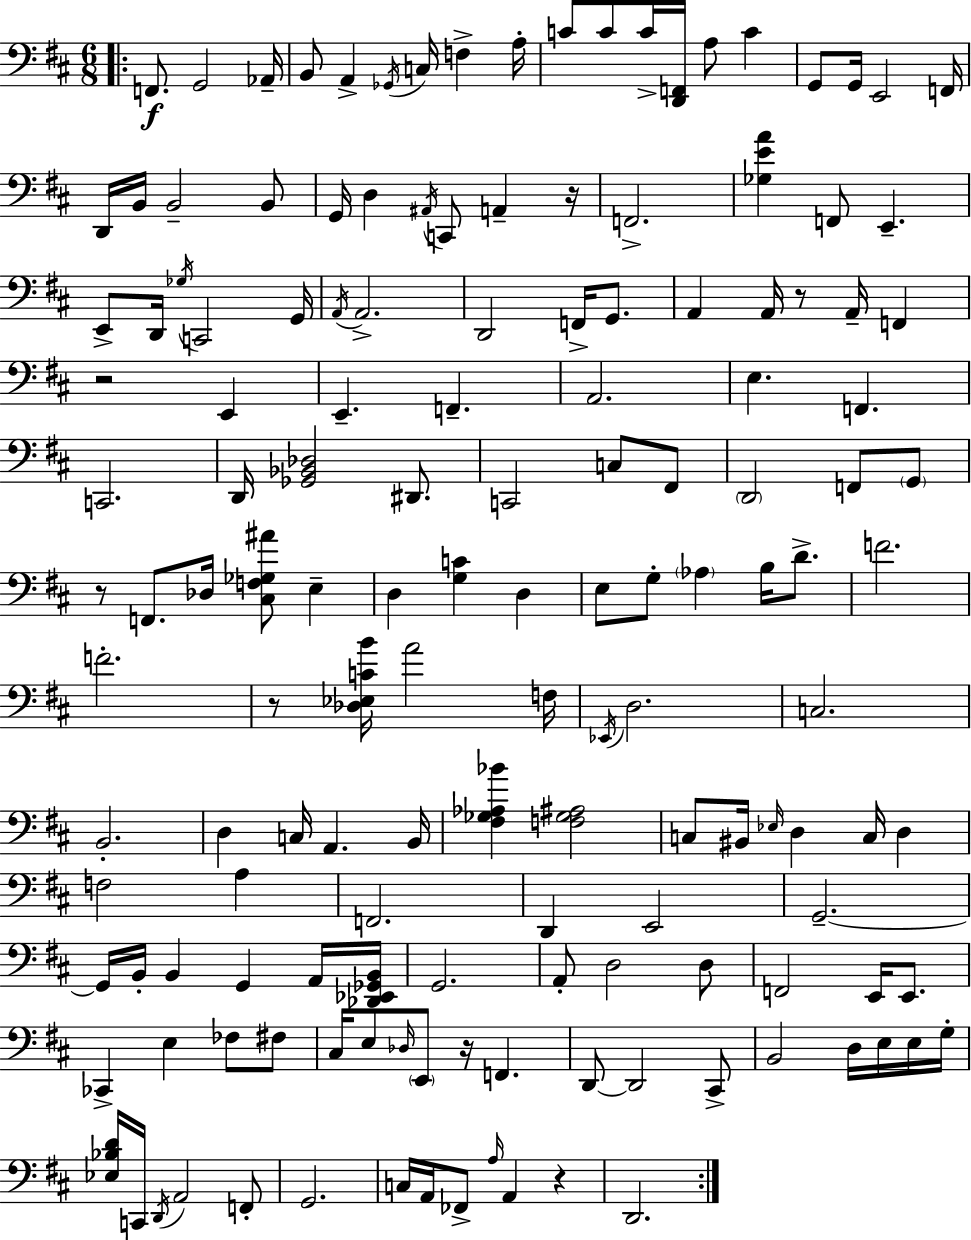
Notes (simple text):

F2/e. G2/h Ab2/s B2/e A2/q {Gb2/s} C3/s F3/q A3/s C4/e C4/e C4/s [D2,F2]/s A3/e C4/q G2/e G2/s E2/h F2/s D2/s B2/s B2/h B2/e G2/s D3/q {A#2/s} C2/e A2/q R/s F2/h. [Gb3,E4,A4]/q F2/e E2/q. E2/e D2/s {Gb3/s} C2/h G2/s {A2/s} A2/h. D2/h F2/s G2/e. A2/q A2/s R/e A2/s F2/q R/h E2/q E2/q. F2/q. A2/h. E3/q. F2/q. C2/h. D2/s [Gb2,Bb2,Db3]/h D#2/e. C2/h C3/e F#2/e D2/h F2/e G2/e R/e F2/e. Db3/s [C#3,F3,Gb3,A#4]/e E3/q D3/q [G3,C4]/q D3/q E3/e G3/e Ab3/q B3/s D4/e. F4/h. F4/h. R/e [Db3,Eb3,C4,B4]/s A4/h F3/s {Eb2/s} D3/h. C3/h. B2/h. D3/q C3/s A2/q. B2/s [F#3,Gb3,Ab3,Bb4]/q [F3,Gb3,A#3]/h C3/e B#2/s {Eb3/s} D3/q C3/s D3/q F3/h A3/q F2/h. D2/q E2/h G2/h. G2/s B2/s B2/q G2/q A2/s [Db2,Eb2,Gb2,B2]/s G2/h. A2/e D3/h D3/e F2/h E2/s E2/e. Cb2/q E3/q Fb3/e F#3/e C#3/s E3/e {Db3/s} E2/e R/s F2/q. D2/e D2/h C#2/e B2/h D3/s E3/s E3/s G3/s [Eb3,Bb3,D4]/s C2/s {D2/s} A2/h F2/e G2/h. C3/s A2/s Fb2/e {A3/s} A2/q R/q D2/h.